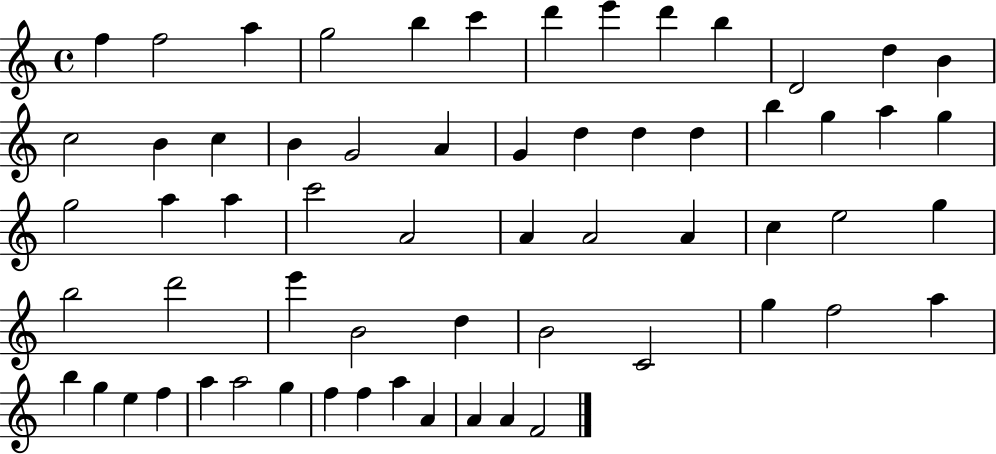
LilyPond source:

{
  \clef treble
  \time 4/4
  \defaultTimeSignature
  \key c \major
  f''4 f''2 a''4 | g''2 b''4 c'''4 | d'''4 e'''4 d'''4 b''4 | d'2 d''4 b'4 | \break c''2 b'4 c''4 | b'4 g'2 a'4 | g'4 d''4 d''4 d''4 | b''4 g''4 a''4 g''4 | \break g''2 a''4 a''4 | c'''2 a'2 | a'4 a'2 a'4 | c''4 e''2 g''4 | \break b''2 d'''2 | e'''4 b'2 d''4 | b'2 c'2 | g''4 f''2 a''4 | \break b''4 g''4 e''4 f''4 | a''4 a''2 g''4 | f''4 f''4 a''4 a'4 | a'4 a'4 f'2 | \break \bar "|."
}